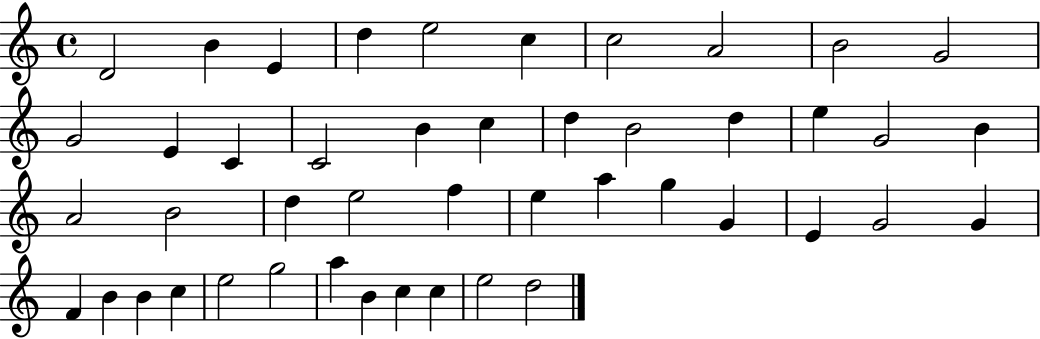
D4/h B4/q E4/q D5/q E5/h C5/q C5/h A4/h B4/h G4/h G4/h E4/q C4/q C4/h B4/q C5/q D5/q B4/h D5/q E5/q G4/h B4/q A4/h B4/h D5/q E5/h F5/q E5/q A5/q G5/q G4/q E4/q G4/h G4/q F4/q B4/q B4/q C5/q E5/h G5/h A5/q B4/q C5/q C5/q E5/h D5/h